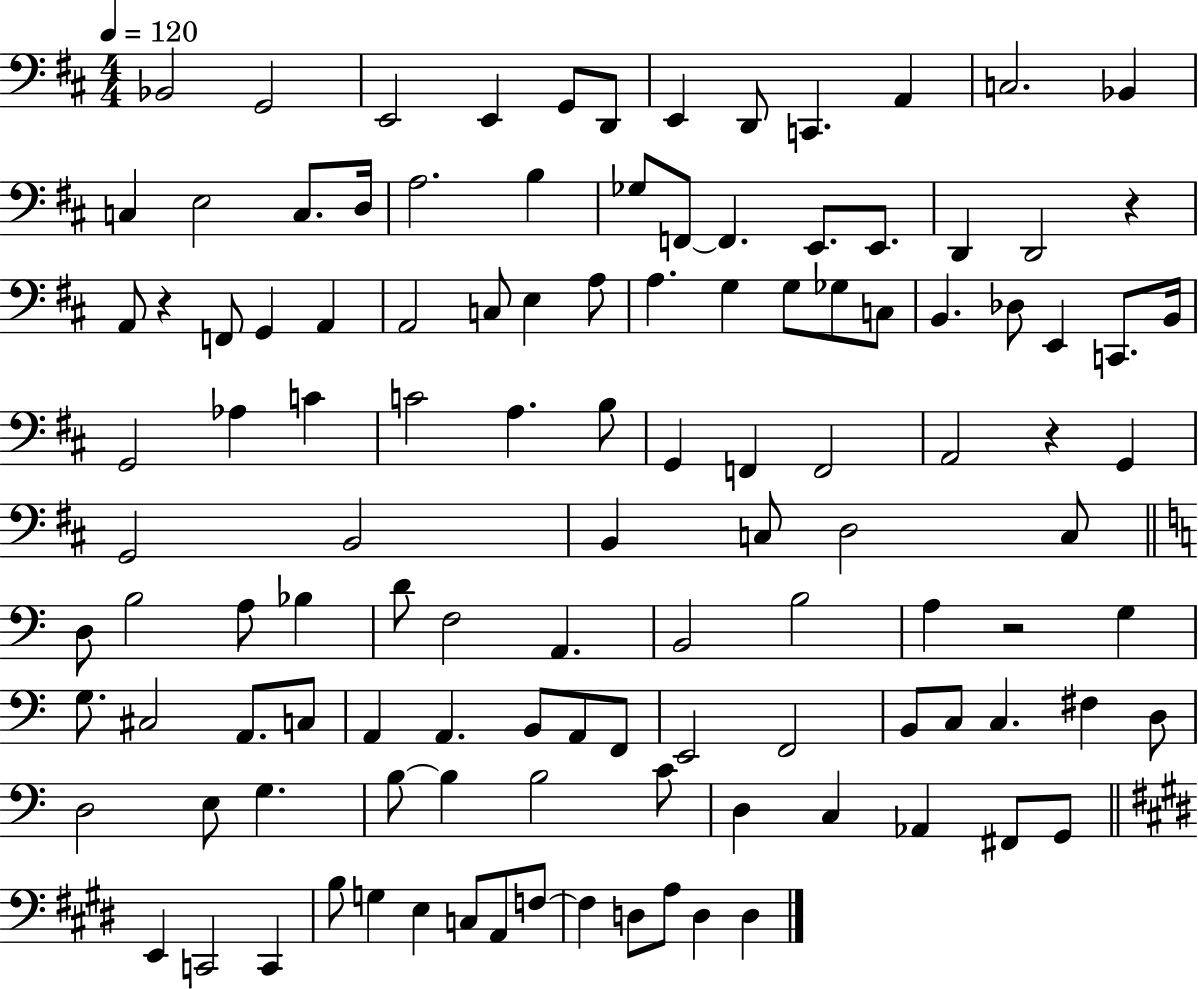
{
  \clef bass
  \numericTimeSignature
  \time 4/4
  \key d \major
  \tempo 4 = 120
  bes,2 g,2 | e,2 e,4 g,8 d,8 | e,4 d,8 c,4. a,4 | c2. bes,4 | \break c4 e2 c8. d16 | a2. b4 | ges8 f,8~ f,4. e,8. e,8. | d,4 d,2 r4 | \break a,8 r4 f,8 g,4 a,4 | a,2 c8 e4 a8 | a4. g4 g8 ges8 c8 | b,4. des8 e,4 c,8. b,16 | \break g,2 aes4 c'4 | c'2 a4. b8 | g,4 f,4 f,2 | a,2 r4 g,4 | \break g,2 b,2 | b,4 c8 d2 c8 | \bar "||" \break \key c \major d8 b2 a8 bes4 | d'8 f2 a,4. | b,2 b2 | a4 r2 g4 | \break g8. cis2 a,8. c8 | a,4 a,4. b,8 a,8 f,8 | e,2 f,2 | b,8 c8 c4. fis4 d8 | \break d2 e8 g4. | b8~ b4 b2 c'8 | d4 c4 aes,4 fis,8 g,8 | \bar "||" \break \key e \major e,4 c,2 c,4 | b8 g4 e4 c8 a,8 f8~ | f4 d8 a8 d4 d4 | \bar "|."
}